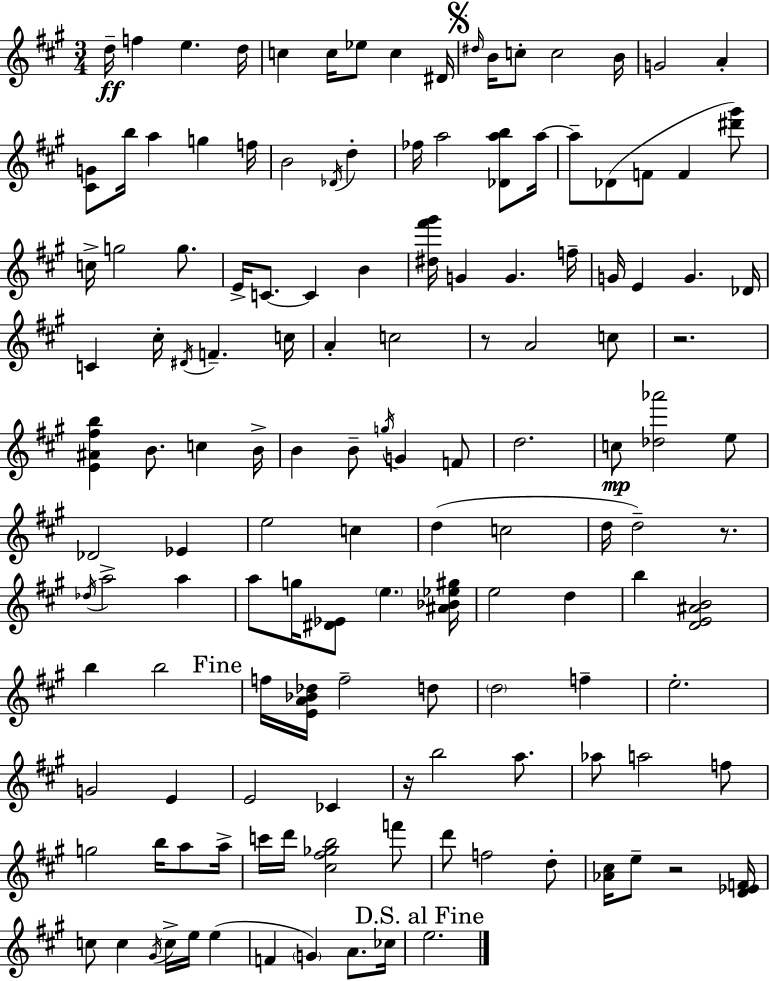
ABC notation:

X:1
T:
M:3/4
L:1/8
K:A
!ff!!tenuto!d/2 =f2 e3 d/2 | =c2 =c/2 _e =c2 ^D/2 !segno!| {^d/2} B/2 .=c =c4 B/2 | =G4 .A2 |
[C=G] b/2 a2 =g2 =f/2 | B4 {/_D/2} .=d2 | _f/2 a4 [_Dab] a/2- | !tenuto!a (_D =F =F2 [^d'g']) |
!accent!=c/2 =g4 =g3/2 | !accent!E/2 =C3/2- =C2 B2 | [^df'g']/2 =G2 =G3 !tenuto!=f/2 | =G/2 E2 =G3 _D/2 |
=C2 .^c/2 {/^D/2} !tenuto!=F3 =c/2 | .A2 =c4 | z A4 =c | z6 |
[E^Afb]2 B3/2 =c2 !accent!B/2 | B2 !tenuto!B {/=g/2} =G2 =F | d6 | !mp!=c [_d_a']4 e |
_D4 _E2 | e4 =c2 | (d2 =c4 | d/2 !tenuto!d4) z3/2 |
{/_d/2} !accent!a4 a2 | a =g/2 [^D_E] =e3 [^A_B_e^g]/2 | e4 d2 | b2 [DE^AB]4 |
b2 b4 "^Fine"| =f/2 [EA_B_d]/2 !tenuto!=f4 =d | d4 !tenuto!=f2 | .e6 |
=G4 E2 | E4 _C2 | z/2 b4 a3/2 | _a =a4 =f |
=g4 b/2 a !accent!a/2 | =c'/2 d'/2 [^cf_gb]4 =f' | d' =f4 .d | [_Ac]/2 !tenuto!e z4 [D_E=F]/2 |
=c =c2 {/G/2} !accent!=c/2 e/2 (e2 | =F2 =G2) A3/2 _c/2 | e6 "^D.S. al Fine"|]